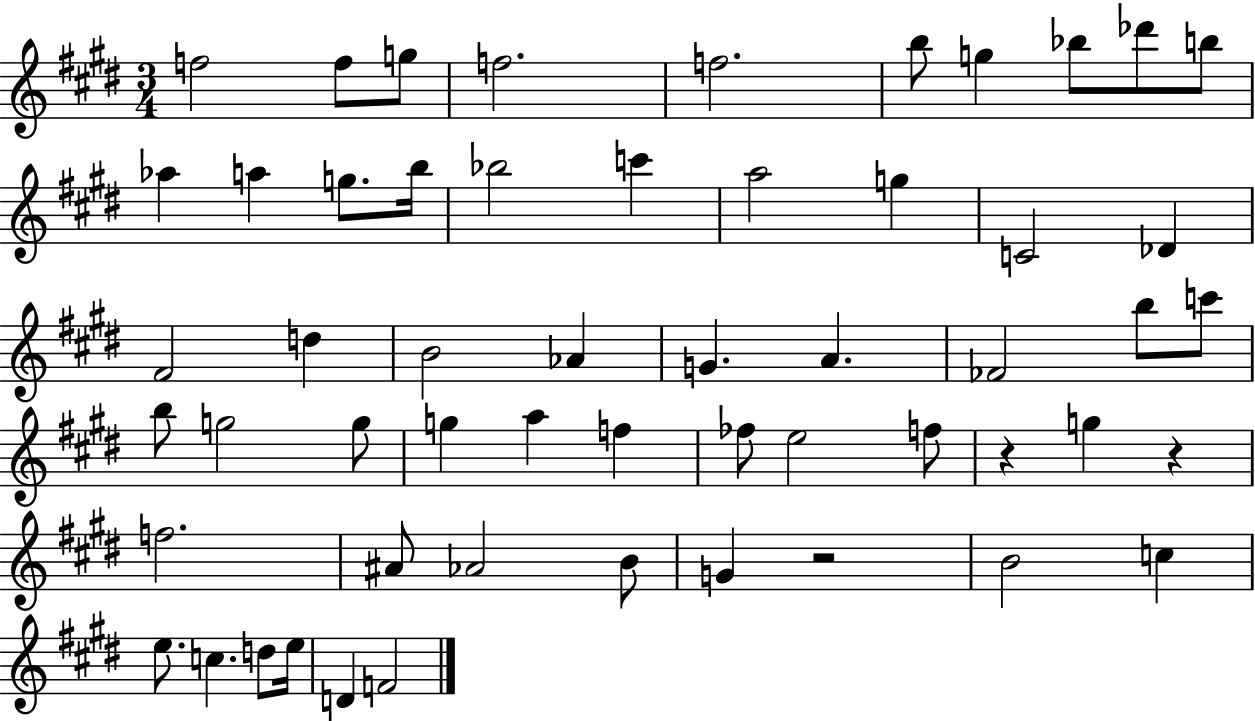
F5/h F5/e G5/e F5/h. F5/h. B5/e G5/q Bb5/e Db6/e B5/e Ab5/q A5/q G5/e. B5/s Bb5/h C6/q A5/h G5/q C4/h Db4/q F#4/h D5/q B4/h Ab4/q G4/q. A4/q. Fb4/h B5/e C6/e B5/e G5/h G5/e G5/q A5/q F5/q Fb5/e E5/h F5/e R/q G5/q R/q F5/h. A#4/e Ab4/h B4/e G4/q R/h B4/h C5/q E5/e. C5/q. D5/e E5/s D4/q F4/h